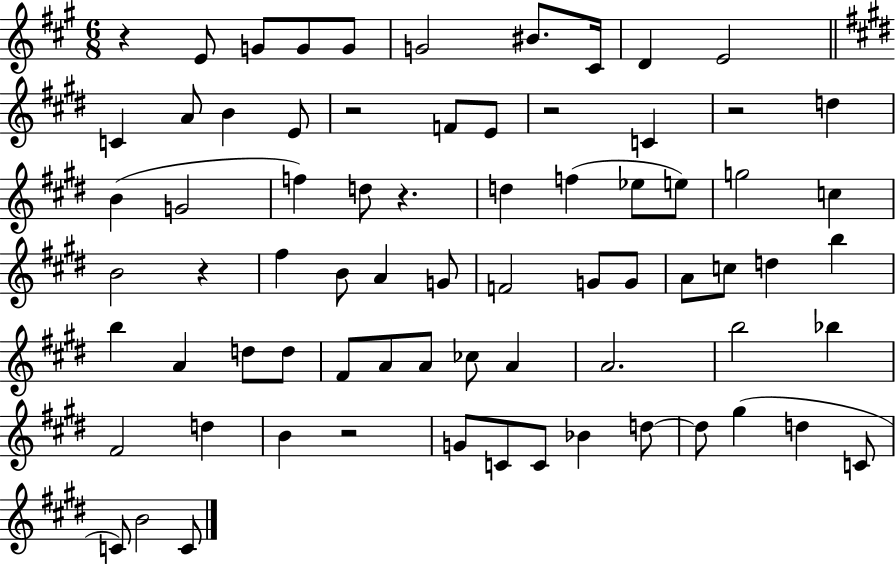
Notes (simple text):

R/q E4/e G4/e G4/e G4/e G4/h B#4/e. C#4/s D4/q E4/h C4/q A4/e B4/q E4/e R/h F4/e E4/e R/h C4/q R/h D5/q B4/q G4/h F5/q D5/e R/q. D5/q F5/q Eb5/e E5/e G5/h C5/q B4/h R/q F#5/q B4/e A4/q G4/e F4/h G4/e G4/e A4/e C5/e D5/q B5/q B5/q A4/q D5/e D5/e F#4/e A4/e A4/e Cb5/e A4/q A4/h. B5/h Bb5/q F#4/h D5/q B4/q R/h G4/e C4/e C4/e Bb4/q D5/e D5/e G#5/q D5/q C4/e C4/e B4/h C4/e